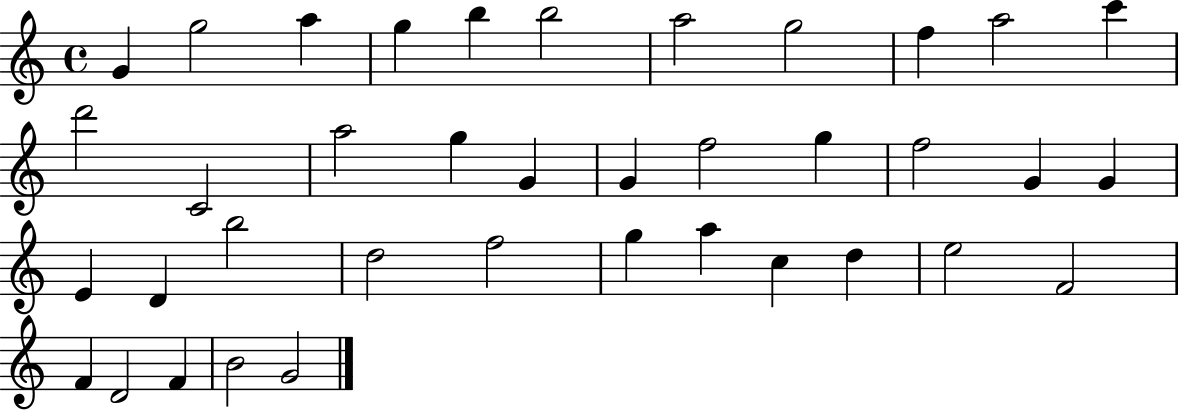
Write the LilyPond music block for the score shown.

{
  \clef treble
  \time 4/4
  \defaultTimeSignature
  \key c \major
  g'4 g''2 a''4 | g''4 b''4 b''2 | a''2 g''2 | f''4 a''2 c'''4 | \break d'''2 c'2 | a''2 g''4 g'4 | g'4 f''2 g''4 | f''2 g'4 g'4 | \break e'4 d'4 b''2 | d''2 f''2 | g''4 a''4 c''4 d''4 | e''2 f'2 | \break f'4 d'2 f'4 | b'2 g'2 | \bar "|."
}